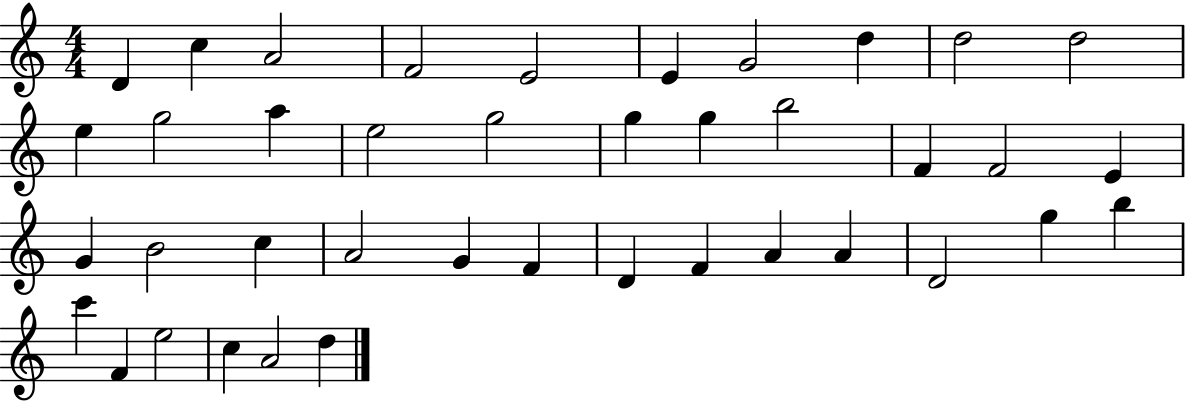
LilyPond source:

{
  \clef treble
  \numericTimeSignature
  \time 4/4
  \key c \major
  d'4 c''4 a'2 | f'2 e'2 | e'4 g'2 d''4 | d''2 d''2 | \break e''4 g''2 a''4 | e''2 g''2 | g''4 g''4 b''2 | f'4 f'2 e'4 | \break g'4 b'2 c''4 | a'2 g'4 f'4 | d'4 f'4 a'4 a'4 | d'2 g''4 b''4 | \break c'''4 f'4 e''2 | c''4 a'2 d''4 | \bar "|."
}